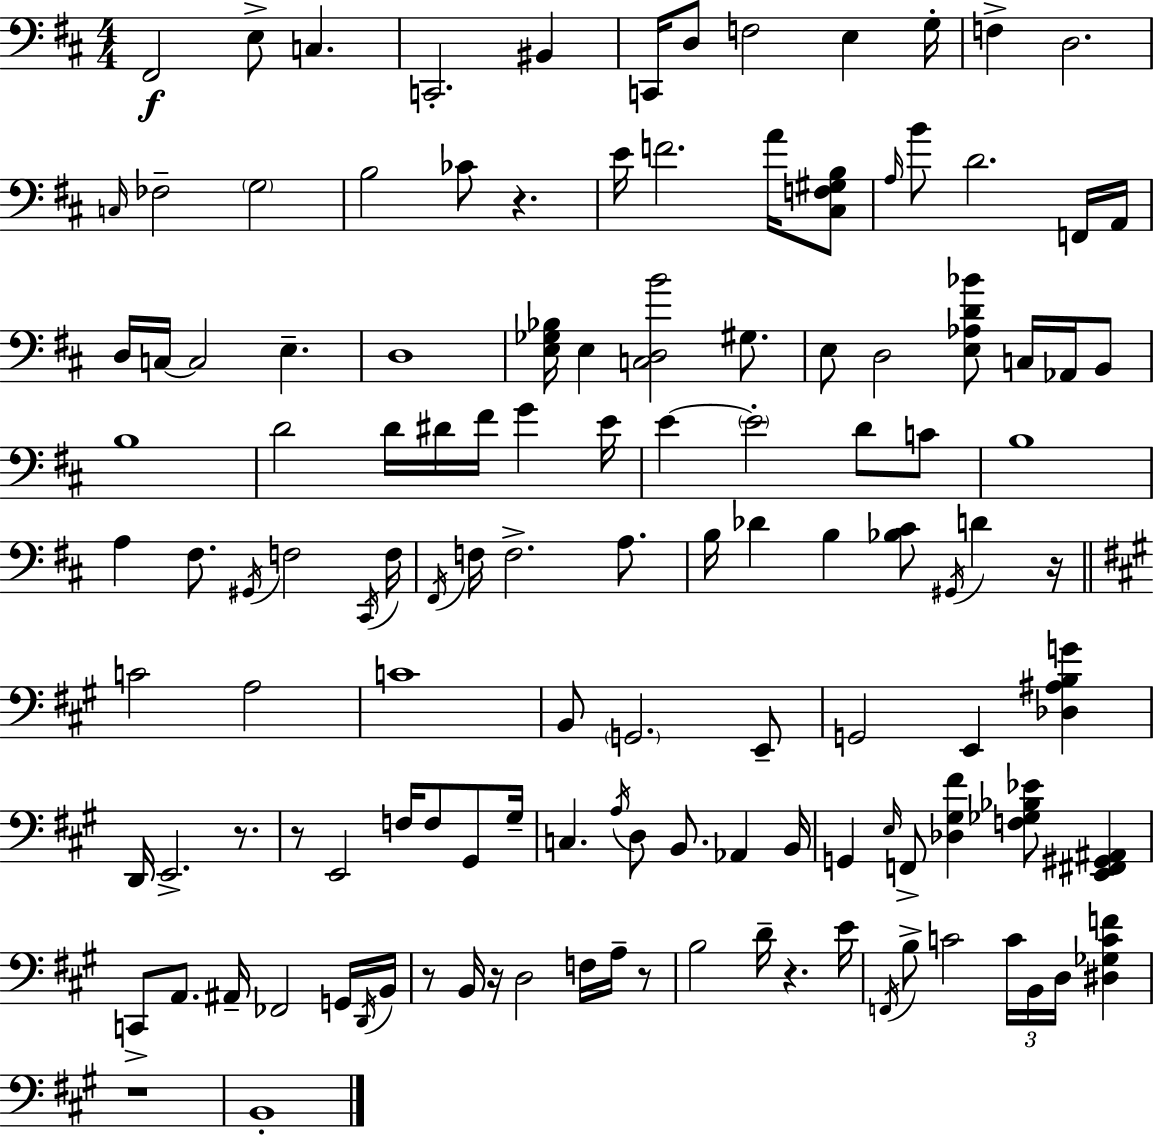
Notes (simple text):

F#2/h E3/e C3/q. C2/h. B#2/q C2/s D3/e F3/h E3/q G3/s F3/q D3/h. {C3/s} Fb3/h G3/h B3/h Cb4/e R/q. E4/s F4/h. A4/s [C#3,F3,G#3,B3]/e {A3/s} B4/e D4/h. F2/s A2/s D3/s C3/s C3/h E3/q. D3/w [E3,Gb3,Bb3]/s E3/q [C3,D3,B4]/h G#3/e. E3/e D3/h [E3,Ab3,D4,Bb4]/e C3/s Ab2/s B2/e B3/w D4/h D4/s D#4/s F#4/s G4/q E4/s E4/q E4/h D4/e C4/e B3/w A3/q F#3/e. {G#2/s} F3/h {C#2/s} F3/s {F#2/s} F3/s F3/h. A3/e. B3/s Db4/q B3/q [Bb3,C#4]/e {G#2/s} D4/q R/s C4/h A3/h C4/w B2/e G2/h. E2/e G2/h E2/q [Db3,A#3,B3,G4]/q D2/s E2/h. R/e. R/e E2/h F3/s F3/e G#2/e G#3/s C3/q. {A3/s} D3/e B2/e. Ab2/q B2/s G2/q {E3/s} F2/e [Db3,G#3,F#4]/q [F3,Gb3,Bb3,Eb4]/e [E2,F#2,G#2,A#2]/q C2/e A2/e. A#2/s Fb2/h G2/s {D2/s} B2/s R/e B2/s R/s D3/h F3/s A3/s R/e B3/h D4/s R/q. E4/s {F2/s} B3/e C4/h 3(C4/s B2/s D3/s) [D#3,Gb3,C4,F4]/q R/w B2/w